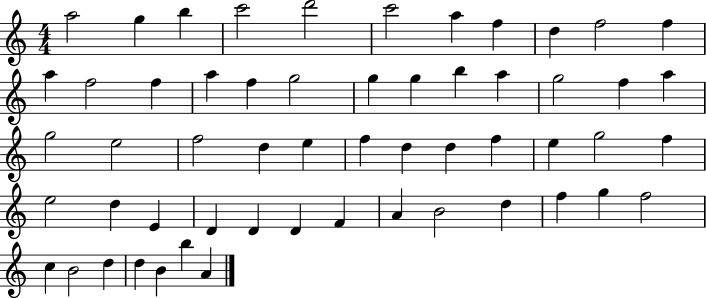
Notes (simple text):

A5/h G5/q B5/q C6/h D6/h C6/h A5/q F5/q D5/q F5/h F5/q A5/q F5/h F5/q A5/q F5/q G5/h G5/q G5/q B5/q A5/q G5/h F5/q A5/q G5/h E5/h F5/h D5/q E5/q F5/q D5/q D5/q F5/q E5/q G5/h F5/q E5/h D5/q E4/q D4/q D4/q D4/q F4/q A4/q B4/h D5/q F5/q G5/q F5/h C5/q B4/h D5/q D5/q B4/q B5/q A4/q